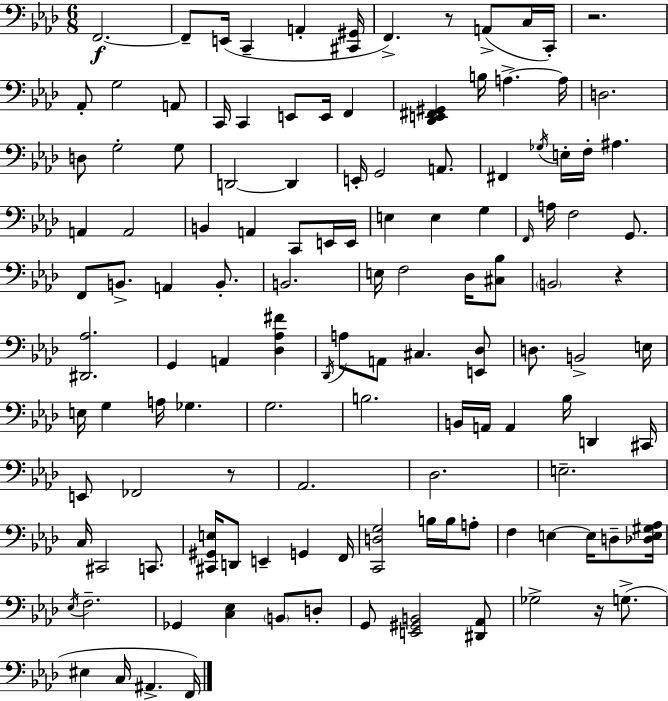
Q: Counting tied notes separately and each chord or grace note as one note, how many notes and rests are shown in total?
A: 126